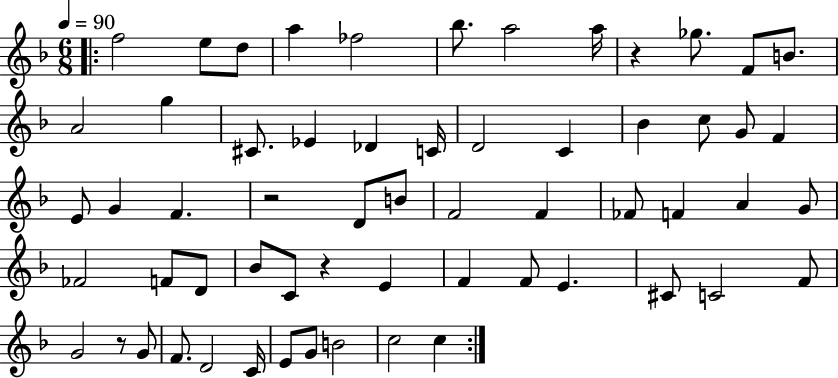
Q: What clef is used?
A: treble